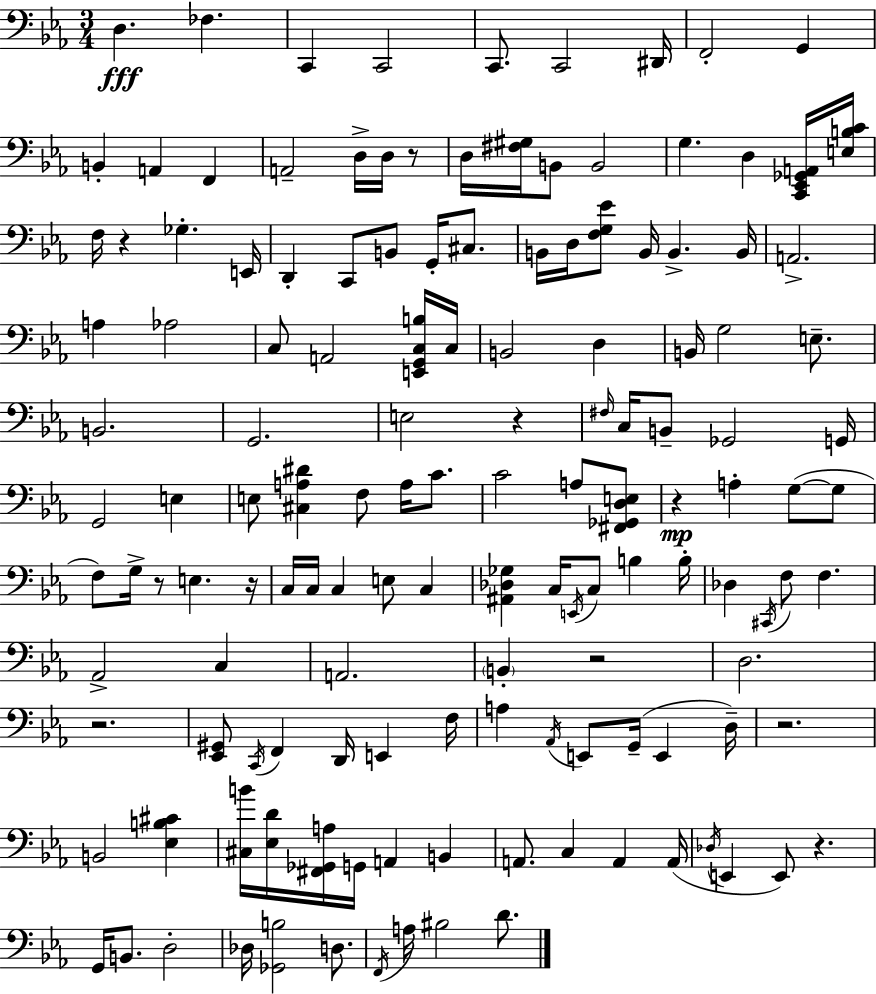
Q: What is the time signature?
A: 3/4